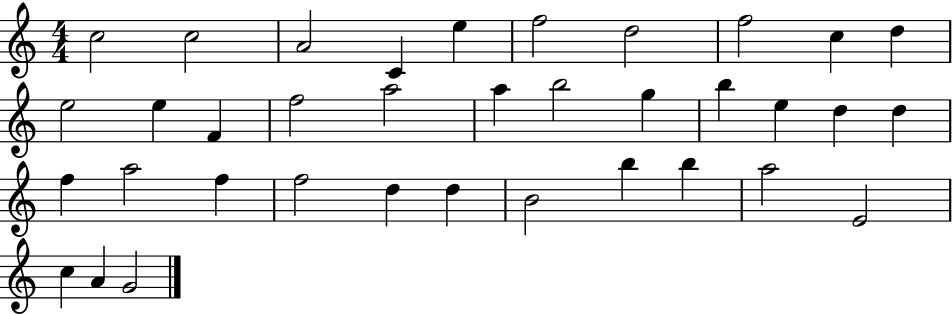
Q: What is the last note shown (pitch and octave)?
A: G4